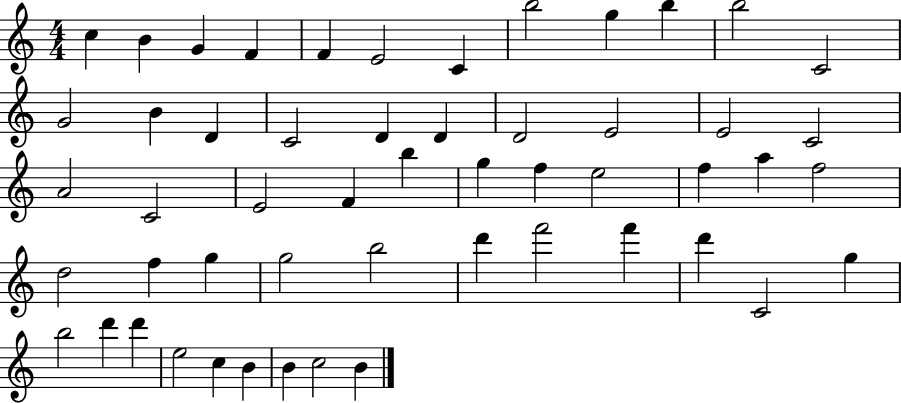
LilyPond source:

{
  \clef treble
  \numericTimeSignature
  \time 4/4
  \key c \major
  c''4 b'4 g'4 f'4 | f'4 e'2 c'4 | b''2 g''4 b''4 | b''2 c'2 | \break g'2 b'4 d'4 | c'2 d'4 d'4 | d'2 e'2 | e'2 c'2 | \break a'2 c'2 | e'2 f'4 b''4 | g''4 f''4 e''2 | f''4 a''4 f''2 | \break d''2 f''4 g''4 | g''2 b''2 | d'''4 f'''2 f'''4 | d'''4 c'2 g''4 | \break b''2 d'''4 d'''4 | e''2 c''4 b'4 | b'4 c''2 b'4 | \bar "|."
}